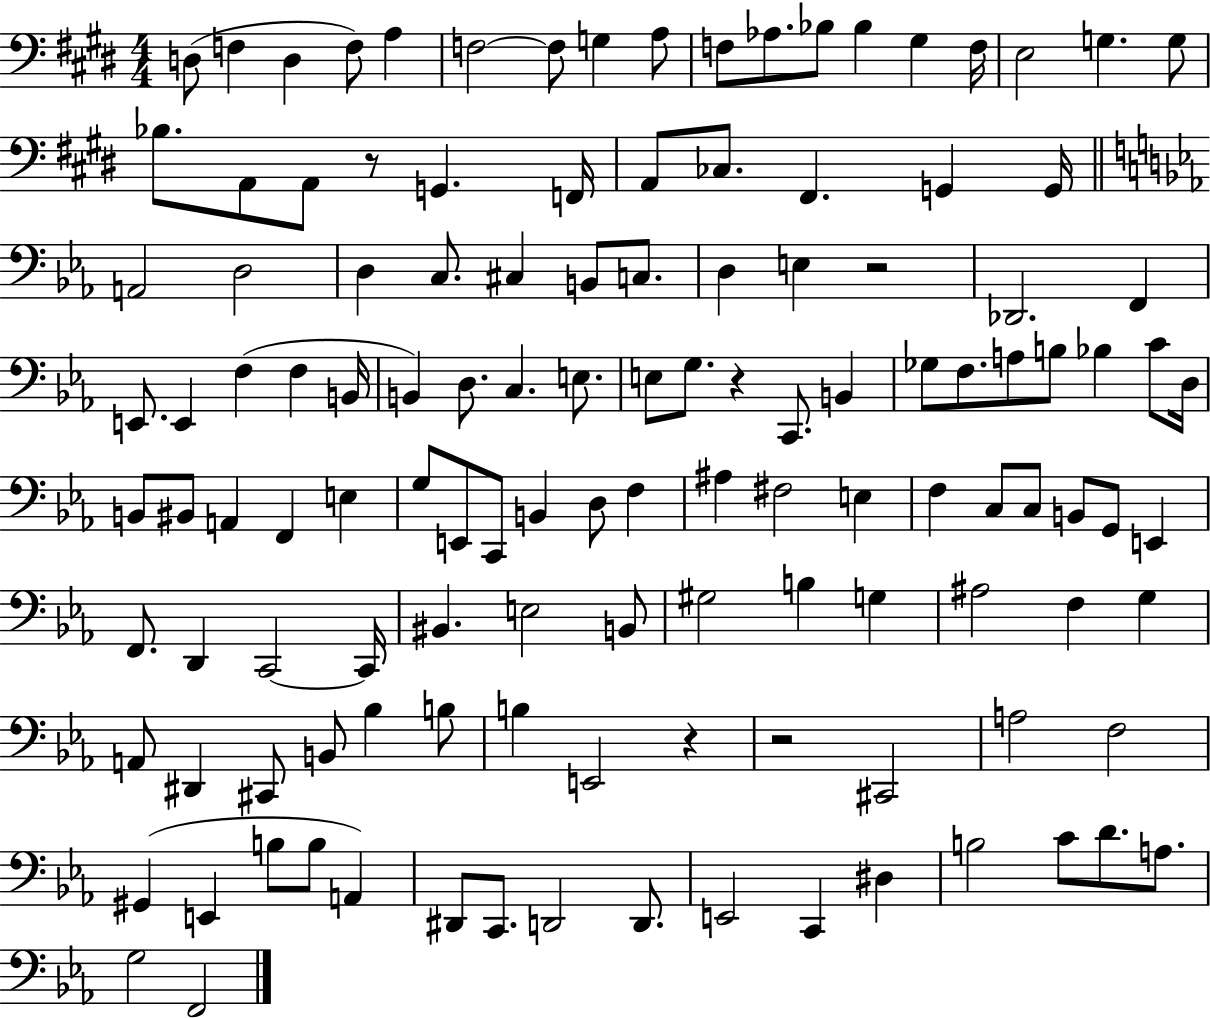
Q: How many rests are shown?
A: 5